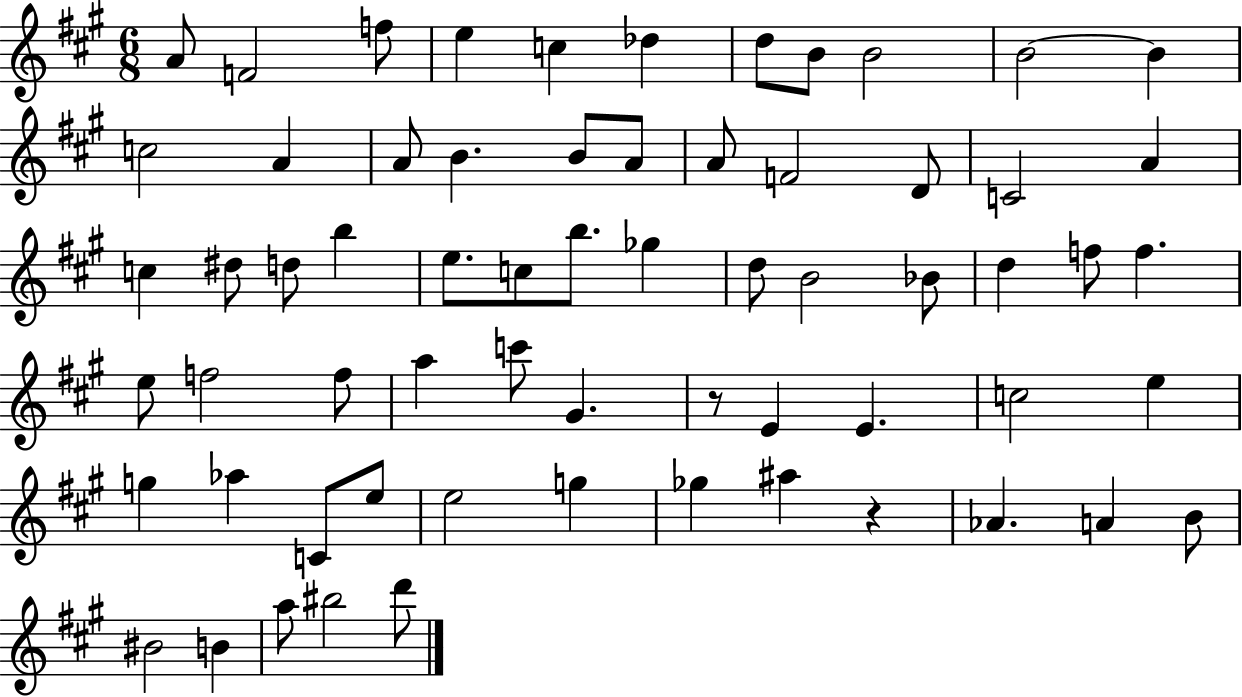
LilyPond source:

{
  \clef treble
  \numericTimeSignature
  \time 6/8
  \key a \major
  a'8 f'2 f''8 | e''4 c''4 des''4 | d''8 b'8 b'2 | b'2~ b'4 | \break c''2 a'4 | a'8 b'4. b'8 a'8 | a'8 f'2 d'8 | c'2 a'4 | \break c''4 dis''8 d''8 b''4 | e''8. c''8 b''8. ges''4 | d''8 b'2 bes'8 | d''4 f''8 f''4. | \break e''8 f''2 f''8 | a''4 c'''8 gis'4. | r8 e'4 e'4. | c''2 e''4 | \break g''4 aes''4 c'8 e''8 | e''2 g''4 | ges''4 ais''4 r4 | aes'4. a'4 b'8 | \break bis'2 b'4 | a''8 bis''2 d'''8 | \bar "|."
}